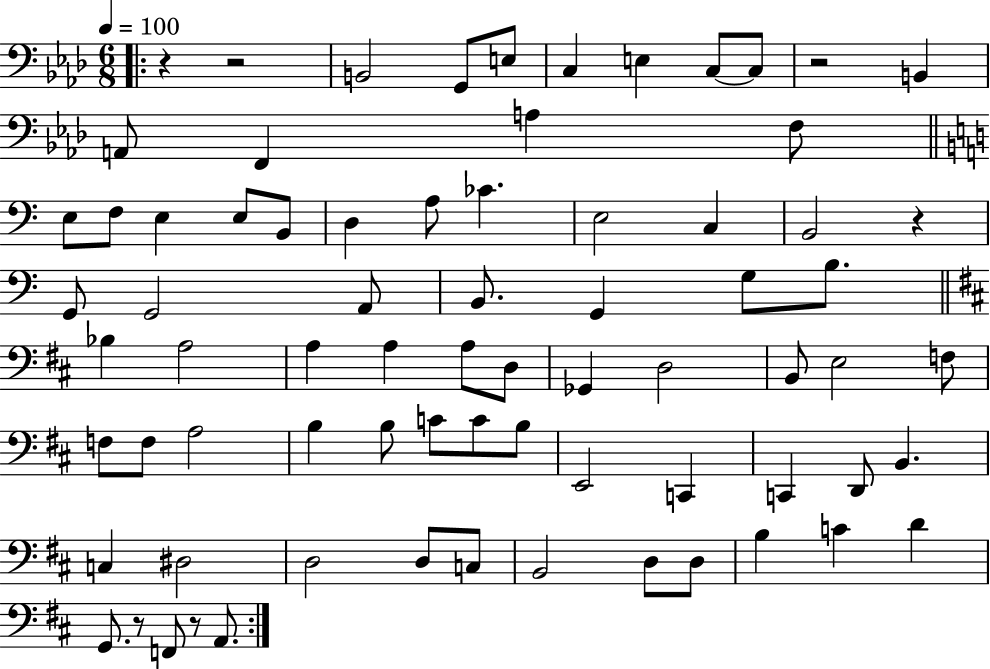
{
  \clef bass
  \numericTimeSignature
  \time 6/8
  \key aes \major
  \tempo 4 = 100
  \repeat volta 2 { \bar ".|:" r4 r2 | b,2 g,8 e8 | c4 e4 c8~ c8 | r2 b,4 | \break a,8 f,4 a4 f8 | \bar "||" \break \key a \minor e8 f8 e4 e8 b,8 | d4 a8 ces'4. | e2 c4 | b,2 r4 | \break g,8 g,2 a,8 | b,8. g,4 g8 b8. | \bar "||" \break \key d \major bes4 a2 | a4 a4 a8 d8 | ges,4 d2 | b,8 e2 f8 | \break f8 f8 a2 | b4 b8 c'8 c'8 b8 | e,2 c,4 | c,4 d,8 b,4. | \break c4 dis2 | d2 d8 c8 | b,2 d8 d8 | b4 c'4 d'4 | \break g,8. r8 f,8 r8 a,8. | }
}